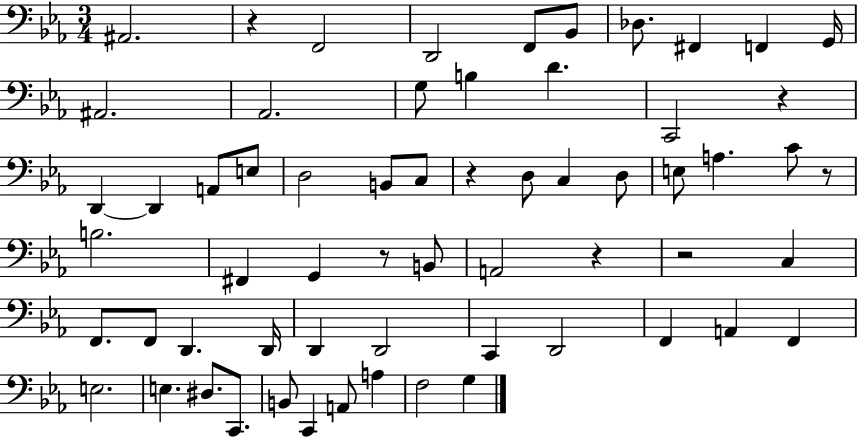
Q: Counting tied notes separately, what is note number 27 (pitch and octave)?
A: A3